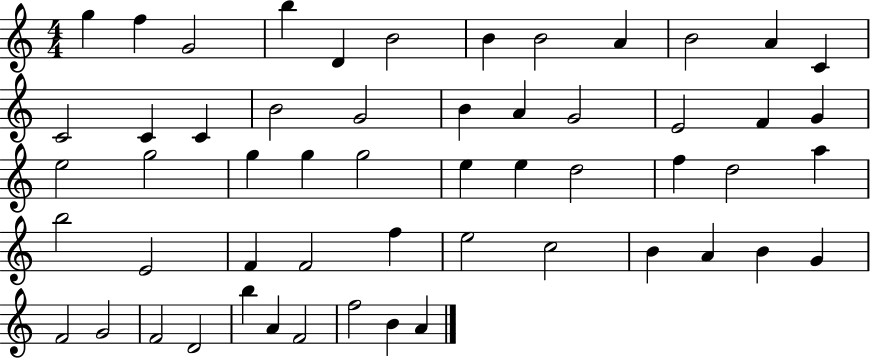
{
  \clef treble
  \numericTimeSignature
  \time 4/4
  \key c \major
  g''4 f''4 g'2 | b''4 d'4 b'2 | b'4 b'2 a'4 | b'2 a'4 c'4 | \break c'2 c'4 c'4 | b'2 g'2 | b'4 a'4 g'2 | e'2 f'4 g'4 | \break e''2 g''2 | g''4 g''4 g''2 | e''4 e''4 d''2 | f''4 d''2 a''4 | \break b''2 e'2 | f'4 f'2 f''4 | e''2 c''2 | b'4 a'4 b'4 g'4 | \break f'2 g'2 | f'2 d'2 | b''4 a'4 f'2 | f''2 b'4 a'4 | \break \bar "|."
}